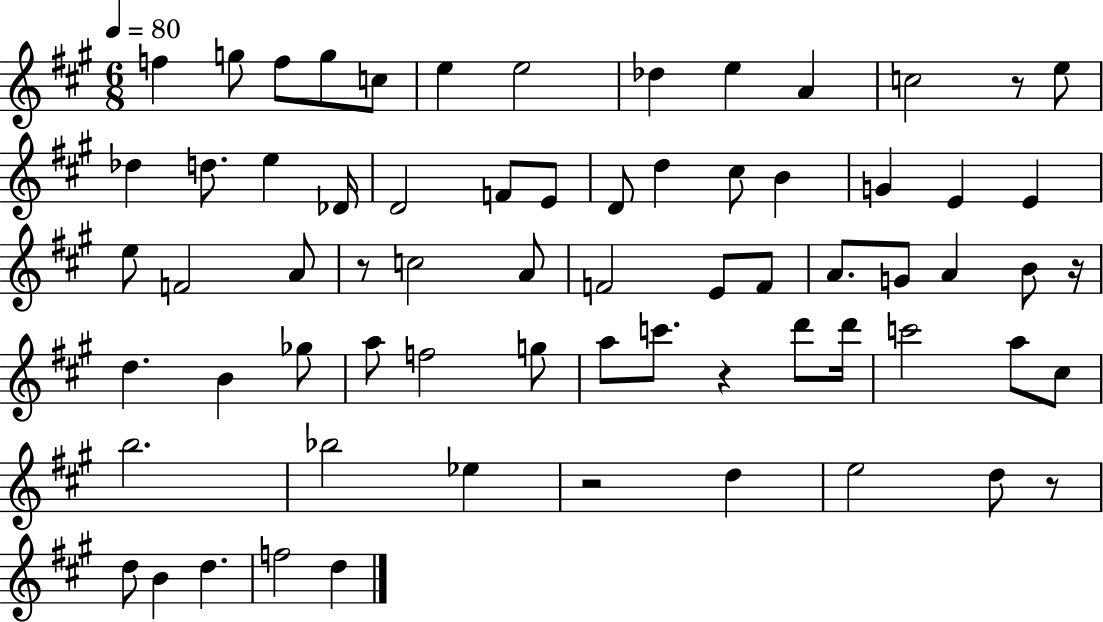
X:1
T:
M:6/8
L:1/8
Q:1/4=80
K:A
=f2 =g =f =g =c | e2 e4 | _d2 e2 A2 | =c4 z e |
_d2 =d3/2 e2 _D/2 | D4 =F E | D d2 c B2 | =G2 E2 E2 |
e =F4 A | z =c4 A | =F4 E =F | A3/2 =G A2 B z/2 |
d3 B2 _g | a =f4 =g | a =c'3/2 z2 d' d'/2 | =c'4 a ^c |
b6 | _b4 _e2 | z4 d2 | e4 d z |
d B2 d3 | =f4 d2 |]